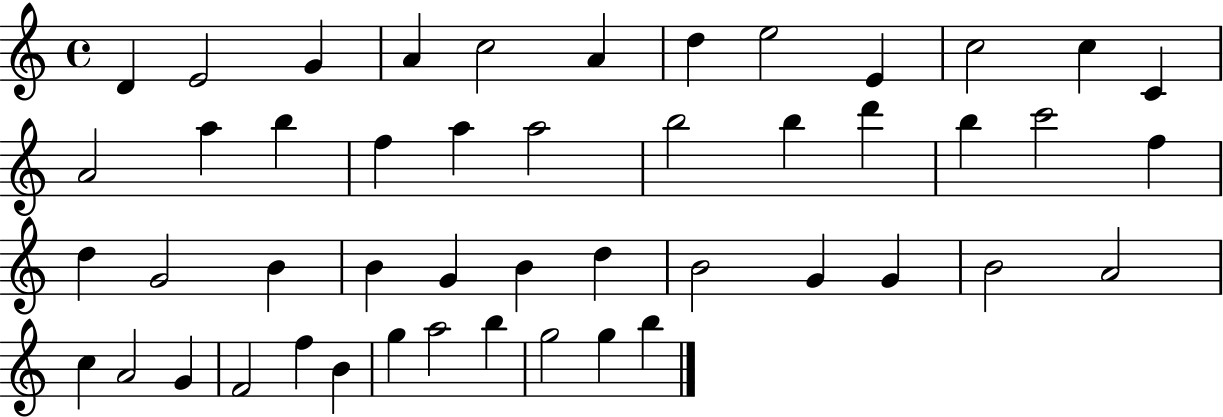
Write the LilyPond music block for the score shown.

{
  \clef treble
  \time 4/4
  \defaultTimeSignature
  \key c \major
  d'4 e'2 g'4 | a'4 c''2 a'4 | d''4 e''2 e'4 | c''2 c''4 c'4 | \break a'2 a''4 b''4 | f''4 a''4 a''2 | b''2 b''4 d'''4 | b''4 c'''2 f''4 | \break d''4 g'2 b'4 | b'4 g'4 b'4 d''4 | b'2 g'4 g'4 | b'2 a'2 | \break c''4 a'2 g'4 | f'2 f''4 b'4 | g''4 a''2 b''4 | g''2 g''4 b''4 | \break \bar "|."
}